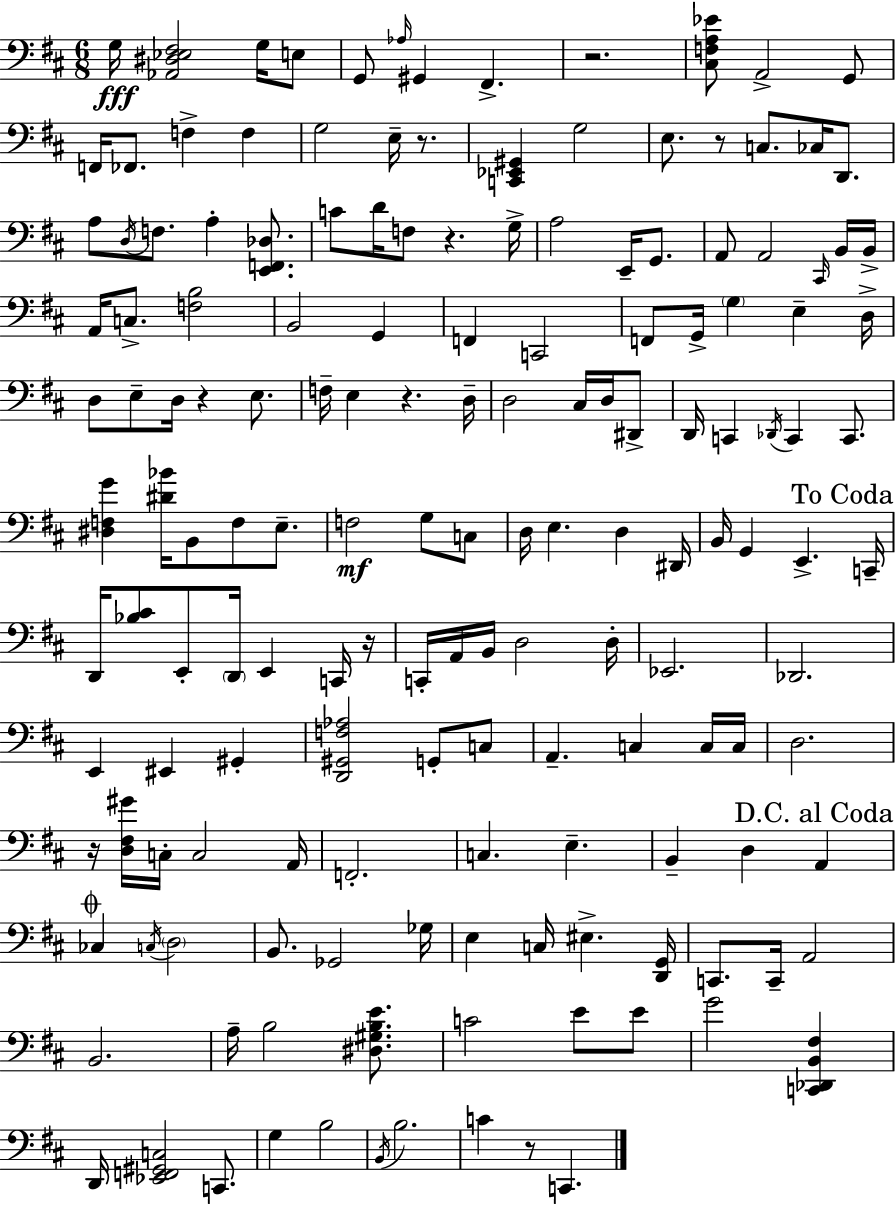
X:1
T:
M:6/8
L:1/8
K:D clef=bass
!fff!G,/2 [_A,,^D,_E,F,]4 G,/2 =E, | G,, {_A,/2} ^G,,2 !accent!F,,3 | z6 | [C,=F,A,_E] !accent!A,,4 G,, |
=F,,/2 _F,,3/2 !accent!=F,2 =F,2 | G,4 !tenuto!E,/2 z3/2 | [=C,,_E,,^G,,]2 =G,4 | E,3/2 z =C,3/2 _C,/2 D,,3/2 |
A, {/D,/2} =F,3/2 .A,2 [E,,=F,,_D,]3/2 | =C D/2 =F, z3 !accent!G,/2 | A,4 !tenuto!E,,/2 G,,3/2 | A,, A,,4 {C,,/2} B,,/2 !accent!B,,/2 |
A,,/2 !accent!=C,3/2 [=F,B,]4 | B,,4 G,,2 | =F,,2 =C,,4 | =F,, !accent!G,,/2 G,2 !tenuto!E,2 !accent!D,/2 |
D, !tenuto!E, D,/2 z2 E,3/2 | !tenuto!=F,/2 E,2 z3 !tenuto!D,/2 | D,4 C,/2 D,/2 !accent!^D,, | D,,/2 =C,,2 {/_D,,/2} =C,,2 =C,,3/2 |
[^D,=F,G]2 [^D_B]/2 =B,, =F, !tenuto!E,3/2 | !mf!=F,4 G, =C, | D,/2 E,3 D,2 ^D,,/2 | B,,/2 G,,2 !accent!E,,3 !tenuto!=C,,/2 "^To Coda"|
D,,/2 [_B,C] .E,, D,,/2 E,,2 =C,,/2 z/2 | .=C,,/2 A,,/2 B,,/2 D,4 .D,/2 | _E,,6 | _D,,6 |
E,,2 ^E,,2 .^G,,2 | [D,,^G,,=F,_A,]4 .=G,, =C, | !tenuto!A,,3 =C,2 =C,/2 =C,/2 | D,6 |
z/2 [D,F,^G]/2 .=C,/2 =C,4 A,,/2 | .=F,,6 | =C,3 !tenuto!E,3 | !tenuto!B,,2 D,2 A,,2 "^D.C. al Coda"|
!coda!_C,2 {/=C,/2} D,4 | B,,3/2 _G,,4 _G,/2 | E,2 =C,/2 !accent!^E,3 [D,,G,,]/2 | =C,,3/2 !tenuto!=C,,/2 A,,4 |
B,,6 | !tenuto!A,/2 B,4 [^D,^G,B,E]3/2 | =C4 E E | G4 [=C,,_D,,B,,F,]2 |
D,,/2 [_E,,=F,,^G,,=C,]4 =C,,3/2 | G,2 B,4 | {/B,,/2} B,6 | =C2 z =C,,3 |]